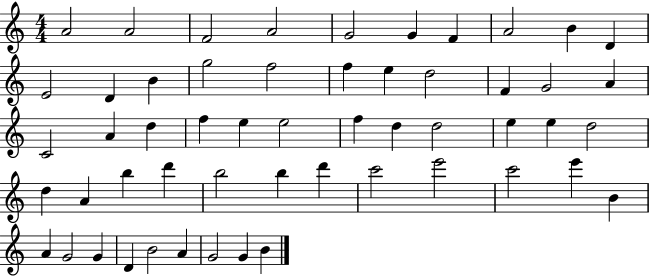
A4/h A4/h F4/h A4/h G4/h G4/q F4/q A4/h B4/q D4/q E4/h D4/q B4/q G5/h F5/h F5/q E5/q D5/h F4/q G4/h A4/q C4/h A4/q D5/q F5/q E5/q E5/h F5/q D5/q D5/h E5/q E5/q D5/h D5/q A4/q B5/q D6/q B5/h B5/q D6/q C6/h E6/h C6/h E6/q B4/q A4/q G4/h G4/q D4/q B4/h A4/q G4/h G4/q B4/q